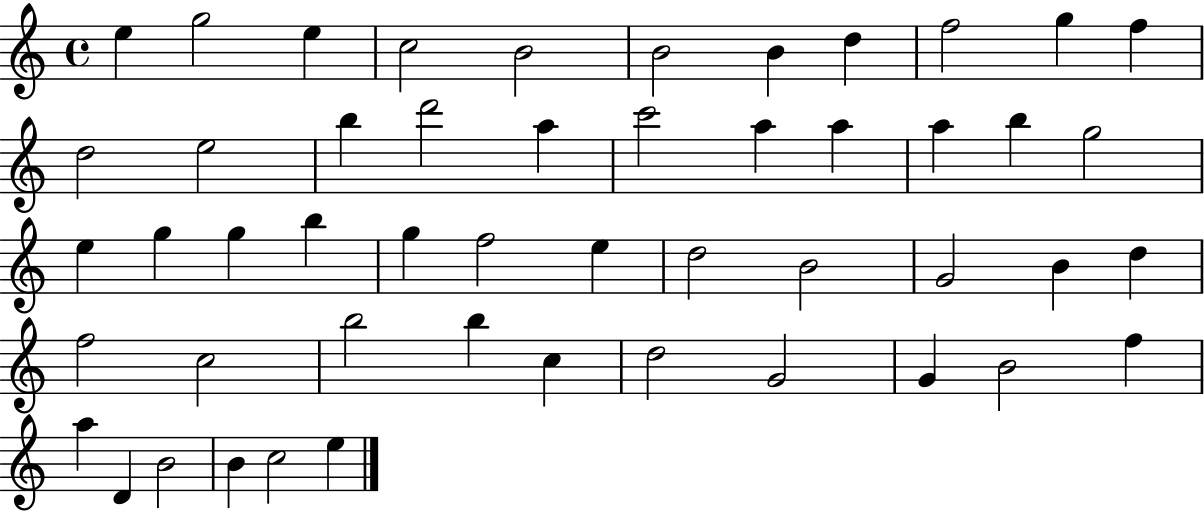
E5/q G5/h E5/q C5/h B4/h B4/h B4/q D5/q F5/h G5/q F5/q D5/h E5/h B5/q D6/h A5/q C6/h A5/q A5/q A5/q B5/q G5/h E5/q G5/q G5/q B5/q G5/q F5/h E5/q D5/h B4/h G4/h B4/q D5/q F5/h C5/h B5/h B5/q C5/q D5/h G4/h G4/q B4/h F5/q A5/q D4/q B4/h B4/q C5/h E5/q